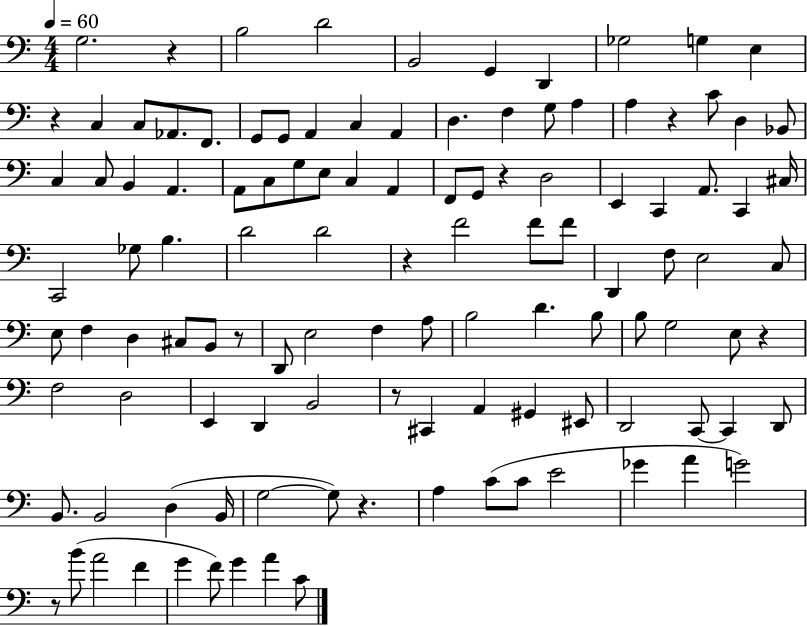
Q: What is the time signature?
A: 4/4